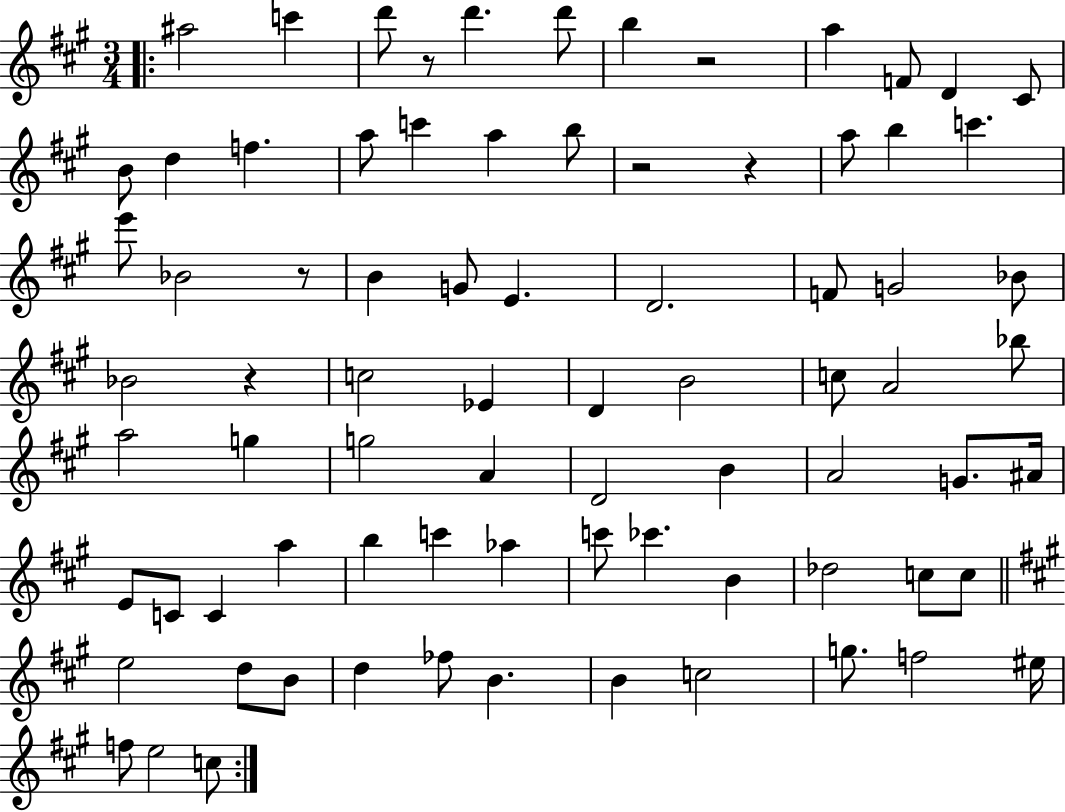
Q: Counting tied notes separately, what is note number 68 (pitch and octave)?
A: G5